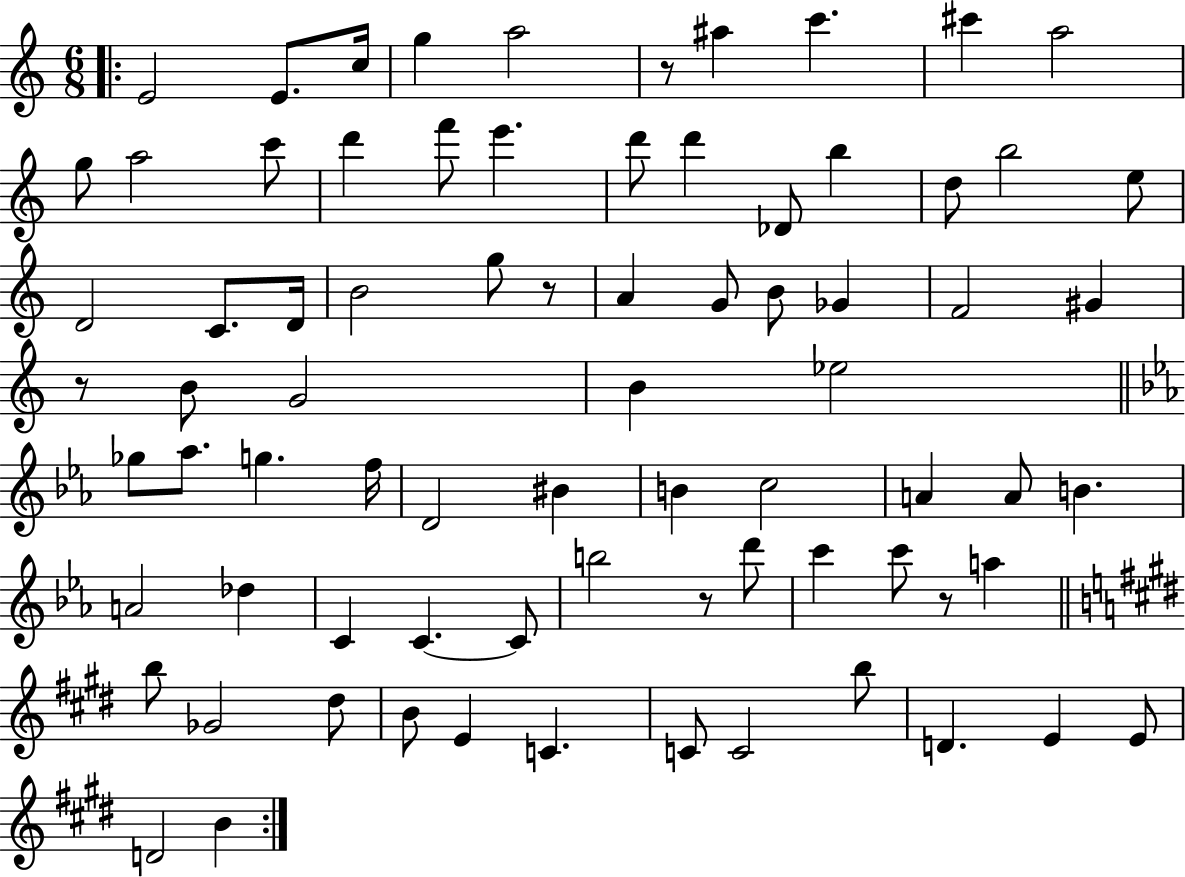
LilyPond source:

{
  \clef treble
  \numericTimeSignature
  \time 6/8
  \key c \major
  \repeat volta 2 { \bar ".|:" e'2 e'8. c''16 | g''4 a''2 | r8 ais''4 c'''4. | cis'''4 a''2 | \break g''8 a''2 c'''8 | d'''4 f'''8 e'''4. | d'''8 d'''4 des'8 b''4 | d''8 b''2 e''8 | \break d'2 c'8. d'16 | b'2 g''8 r8 | a'4 g'8 b'8 ges'4 | f'2 gis'4 | \break r8 b'8 g'2 | b'4 ees''2 | \bar "||" \break \key ees \major ges''8 aes''8. g''4. f''16 | d'2 bis'4 | b'4 c''2 | a'4 a'8 b'4. | \break a'2 des''4 | c'4 c'4.~ c'8 | b''2 r8 d'''8 | c'''4 c'''8 r8 a''4 | \break \bar "||" \break \key e \major b''8 ges'2 dis''8 | b'8 e'4 c'4. | c'8 c'2 b''8 | d'4. e'4 e'8 | \break d'2 b'4 | }
}